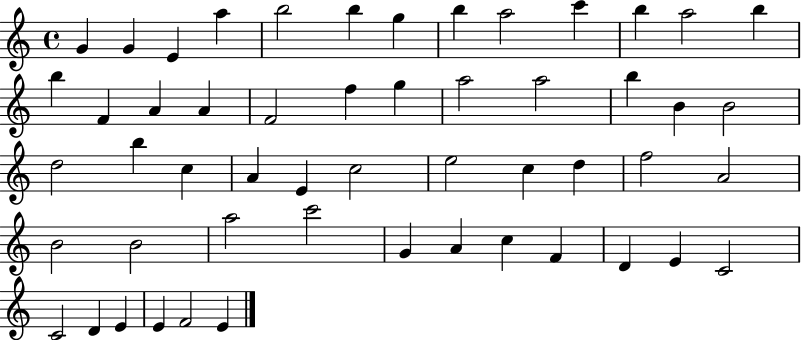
G4/q G4/q E4/q A5/q B5/h B5/q G5/q B5/q A5/h C6/q B5/q A5/h B5/q B5/q F4/q A4/q A4/q F4/h F5/q G5/q A5/h A5/h B5/q B4/q B4/h D5/h B5/q C5/q A4/q E4/q C5/h E5/h C5/q D5/q F5/h A4/h B4/h B4/h A5/h C6/h G4/q A4/q C5/q F4/q D4/q E4/q C4/h C4/h D4/q E4/q E4/q F4/h E4/q